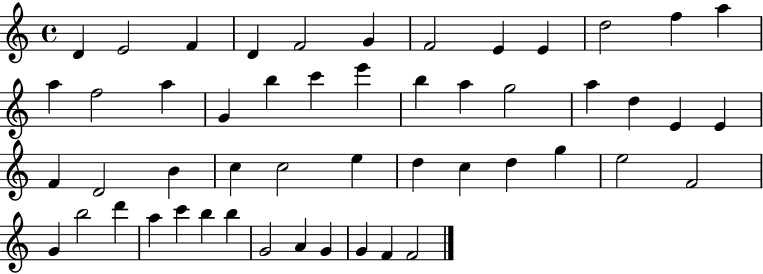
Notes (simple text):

D4/q E4/h F4/q D4/q F4/h G4/q F4/h E4/q E4/q D5/h F5/q A5/q A5/q F5/h A5/q G4/q B5/q C6/q E6/q B5/q A5/q G5/h A5/q D5/q E4/q E4/q F4/q D4/h B4/q C5/q C5/h E5/q D5/q C5/q D5/q G5/q E5/h F4/h G4/q B5/h D6/q A5/q C6/q B5/q B5/q G4/h A4/q G4/q G4/q F4/q F4/h